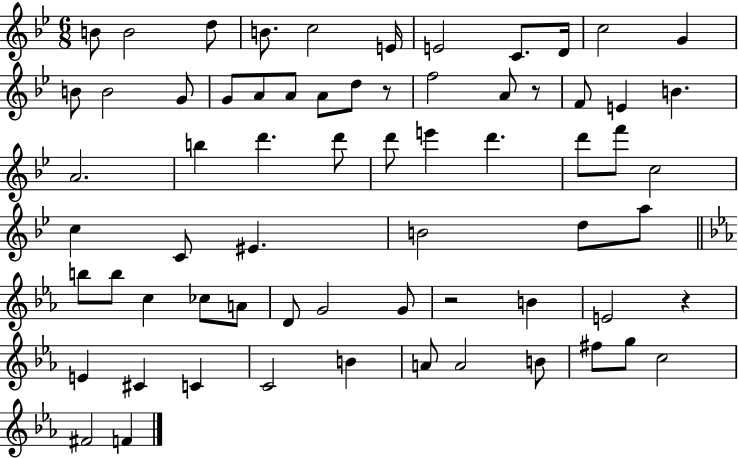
{
  \clef treble
  \numericTimeSignature
  \time 6/8
  \key bes \major
  b'8 b'2 d''8 | b'8. c''2 e'16 | e'2 c'8. d'16 | c''2 g'4 | \break b'8 b'2 g'8 | g'8 a'8 a'8 a'8 d''8 r8 | f''2 a'8 r8 | f'8 e'4 b'4. | \break a'2. | b''4 d'''4. d'''8 | d'''8 e'''4 d'''4. | d'''8 f'''8 c''2 | \break c''4 c'8 eis'4. | b'2 d''8 a''8 | \bar "||" \break \key ees \major b''8 b''8 c''4 ces''8 a'8 | d'8 g'2 g'8 | r2 b'4 | e'2 r4 | \break e'4 cis'4 c'4 | c'2 b'4 | a'8 a'2 b'8 | fis''8 g''8 c''2 | \break fis'2 f'4 | \bar "|."
}